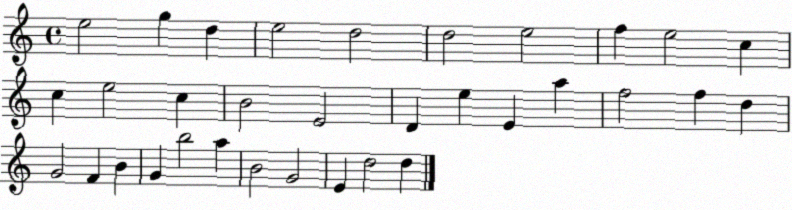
X:1
T:
M:C
L:1/8
K:C
e4 g2 d2 | e4 d4 | d4 e4 | f2 e4 c2 |
c2 e4 c2 | B4 E4 | D2 e2 E2 a2 | f4 f2 d2 |
G4 F2 B2 | G2 b4 a2 | B4 G4 | E2 d4 d2 |]